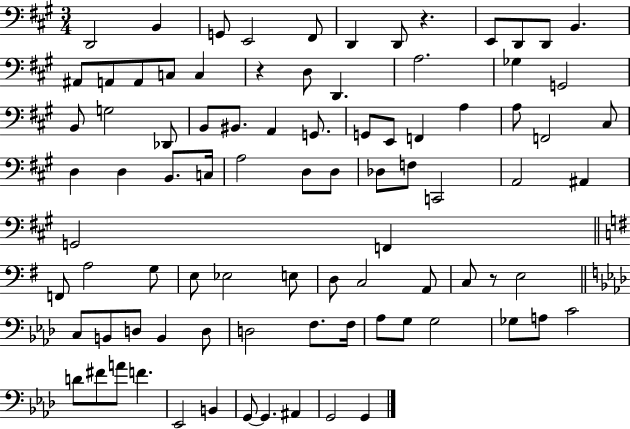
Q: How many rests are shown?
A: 3